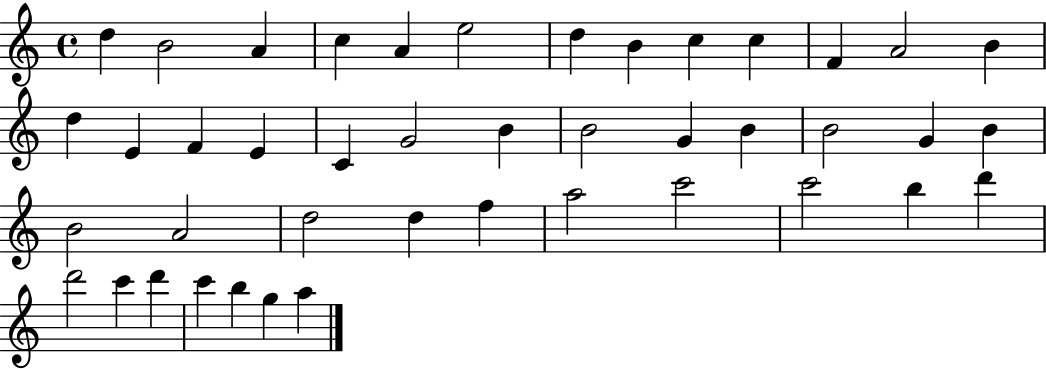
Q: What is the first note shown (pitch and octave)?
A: D5